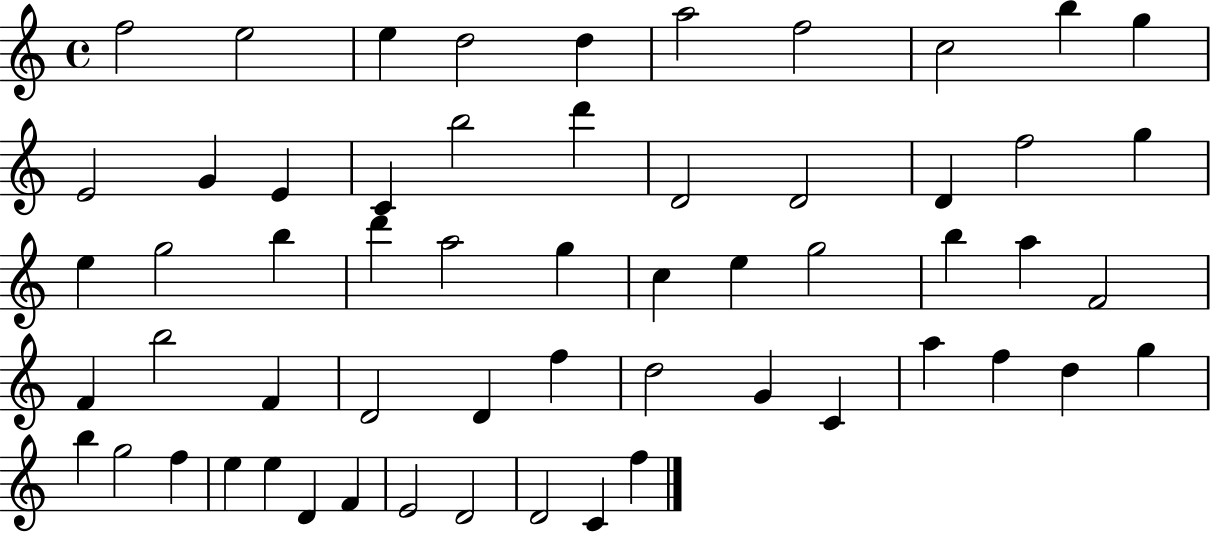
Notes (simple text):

F5/h E5/h E5/q D5/h D5/q A5/h F5/h C5/h B5/q G5/q E4/h G4/q E4/q C4/q B5/h D6/q D4/h D4/h D4/q F5/h G5/q E5/q G5/h B5/q D6/q A5/h G5/q C5/q E5/q G5/h B5/q A5/q F4/h F4/q B5/h F4/q D4/h D4/q F5/q D5/h G4/q C4/q A5/q F5/q D5/q G5/q B5/q G5/h F5/q E5/q E5/q D4/q F4/q E4/h D4/h D4/h C4/q F5/q